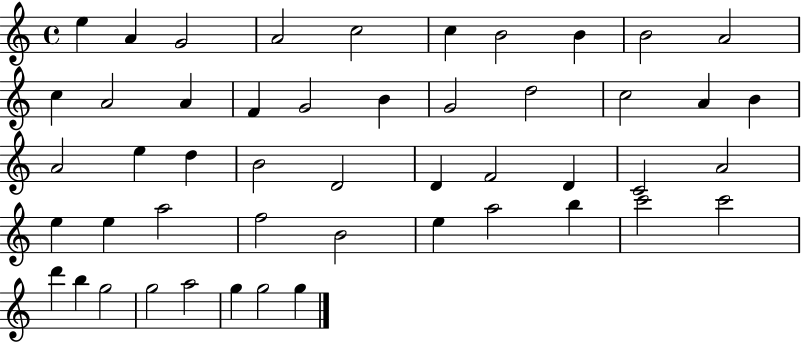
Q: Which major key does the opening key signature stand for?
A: C major